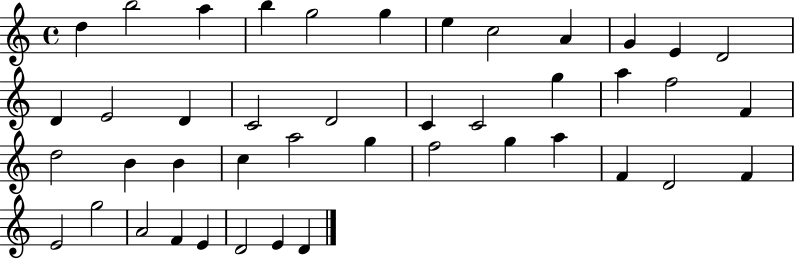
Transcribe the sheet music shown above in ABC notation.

X:1
T:
M:C
L:1/8
K:C
d2 b4 a2 | b2 g4 g2 | e2 c4 A2 | G2 E2 D4 |
D2 E4 D2 | C4 D4 | C2 C4 g2 | a2 f4 F2 |
d4 B2 B2 | c2 a4 g2 | f4 g2 a2 | F2 D4 F2 |
E4 g4 | A4 F2 E2 | D4 E2 D2 |]